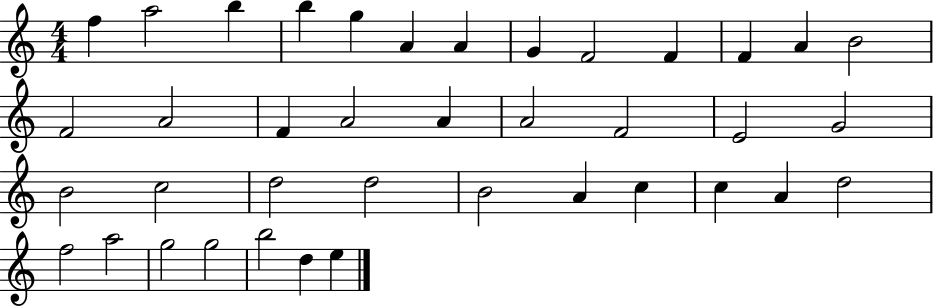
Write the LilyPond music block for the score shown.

{
  \clef treble
  \numericTimeSignature
  \time 4/4
  \key c \major
  f''4 a''2 b''4 | b''4 g''4 a'4 a'4 | g'4 f'2 f'4 | f'4 a'4 b'2 | \break f'2 a'2 | f'4 a'2 a'4 | a'2 f'2 | e'2 g'2 | \break b'2 c''2 | d''2 d''2 | b'2 a'4 c''4 | c''4 a'4 d''2 | \break f''2 a''2 | g''2 g''2 | b''2 d''4 e''4 | \bar "|."
}